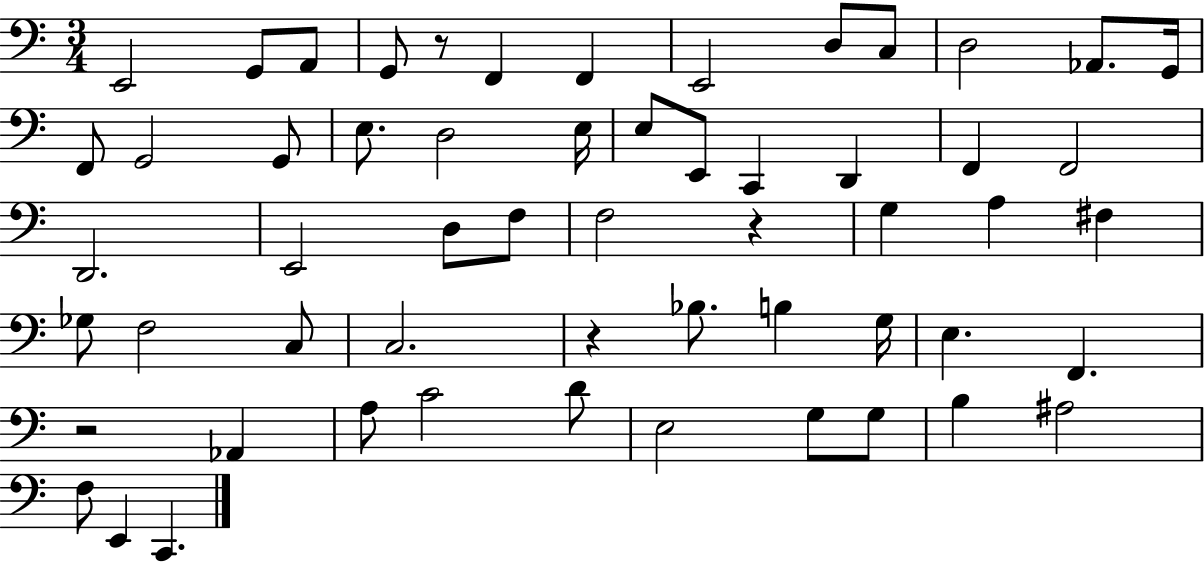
X:1
T:
M:3/4
L:1/8
K:C clef=bass
E,,4 G,, A,, | G,, z F,,2 F,,2 | E,,4 D, C, | D,4 _A,,3/2 G,,/2 |
F,, G,,4 G,, | E,3/2 D,4 E,/2 | E, E,, C,,2 D,,2 | F,,2 F,,4 |
D,,6 | E,,4 D, F, | F,4 z2 | G,2 A,2 ^F,2 |
_G, F,4 C, | C,6 | z2 _B,3/2 =B,2 G,/2 | E,3 F,,3 |
z4 _A,,2 | A, C4 D | E,4 G, G, | B,2 ^A,4 |
F, E,,2 C,,3 |]